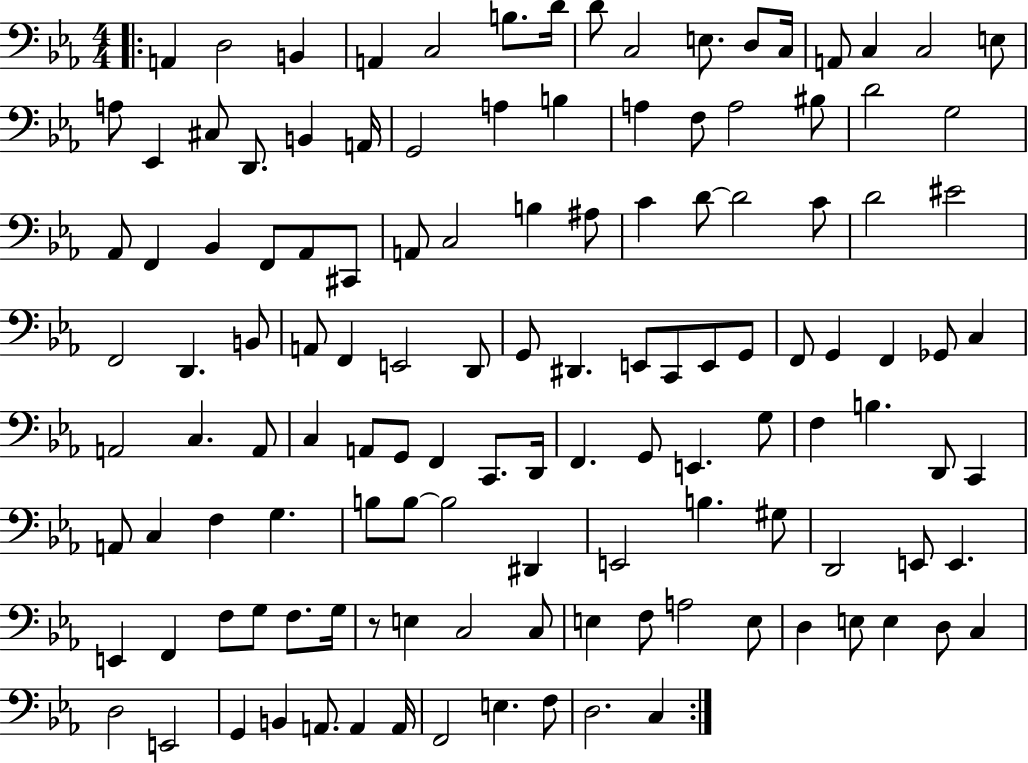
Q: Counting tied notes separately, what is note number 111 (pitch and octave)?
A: E3